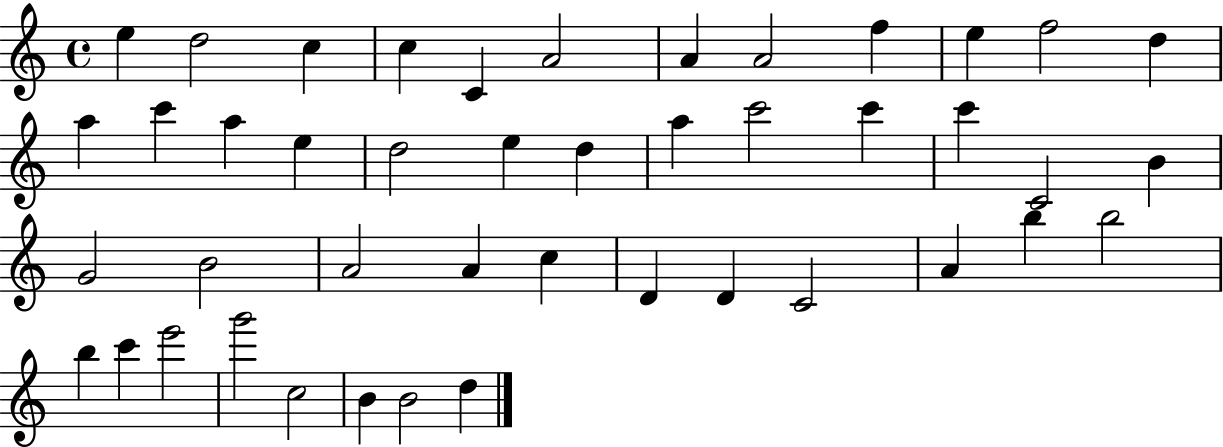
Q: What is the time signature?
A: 4/4